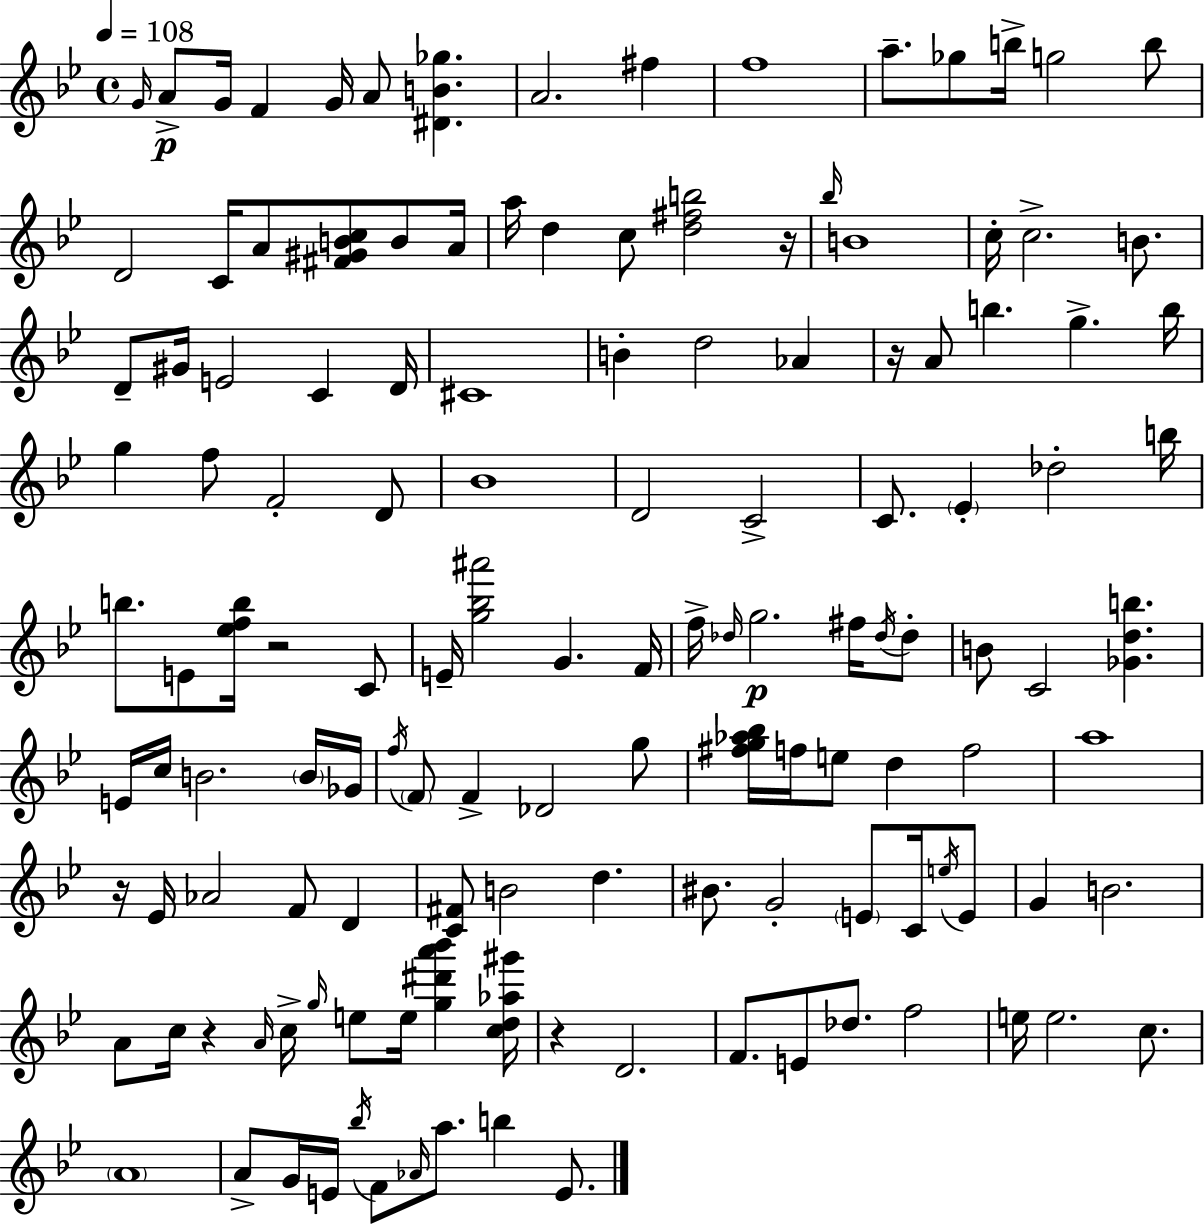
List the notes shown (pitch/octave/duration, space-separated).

{G4/s} A4/e G4/s F4/q G4/s A4/e [D#4,B4,Gb5]/q. A4/h. F#5/q F5/w A5/e. Gb5/e B5/s G5/h B5/e D4/h C4/s A4/e [F#4,G#4,B4,C5]/e B4/e A4/s A5/s D5/q C5/e [D5,F#5,B5]/h R/s {Bb5/s} B4/w C5/s C5/h. B4/e. D4/e G#4/s E4/h C4/q D4/s C#4/w B4/q D5/h Ab4/q R/s A4/e B5/q. G5/q. B5/s G5/q F5/e F4/h D4/e Bb4/w D4/h C4/h C4/e. Eb4/q Db5/h B5/s B5/e. E4/e [Eb5,F5,B5]/s R/h C4/e E4/s [G5,Bb5,A#6]/h G4/q. F4/s F5/s {Db5/s} G5/h. F#5/s {Db5/s} Db5/e B4/e C4/h [Gb4,D5,B5]/q. E4/s C5/s B4/h. B4/s Gb4/s {F5/s} F4/e F4/q Db4/h G5/e [F#5,G5,Ab5,Bb5]/s F5/s E5/e D5/q F5/h A5/w R/s Eb4/s Ab4/h F4/e D4/q [C4,F#4]/e B4/h D5/q. B#4/e. G4/h E4/e C4/s {E5/s} E4/e G4/q B4/h. A4/e C5/s R/q {A4/s} C5/s {G5/s} E5/e E5/s [G5,D#6,A6,Bb6]/q [C5,D5,Ab5,G#6]/s R/q D4/h. F4/e. E4/e Db5/e. F5/h E5/s E5/h. C5/e. A4/w A4/e G4/s E4/s {Bb5/s} F4/e {Ab4/s} A5/e. B5/q E4/e.